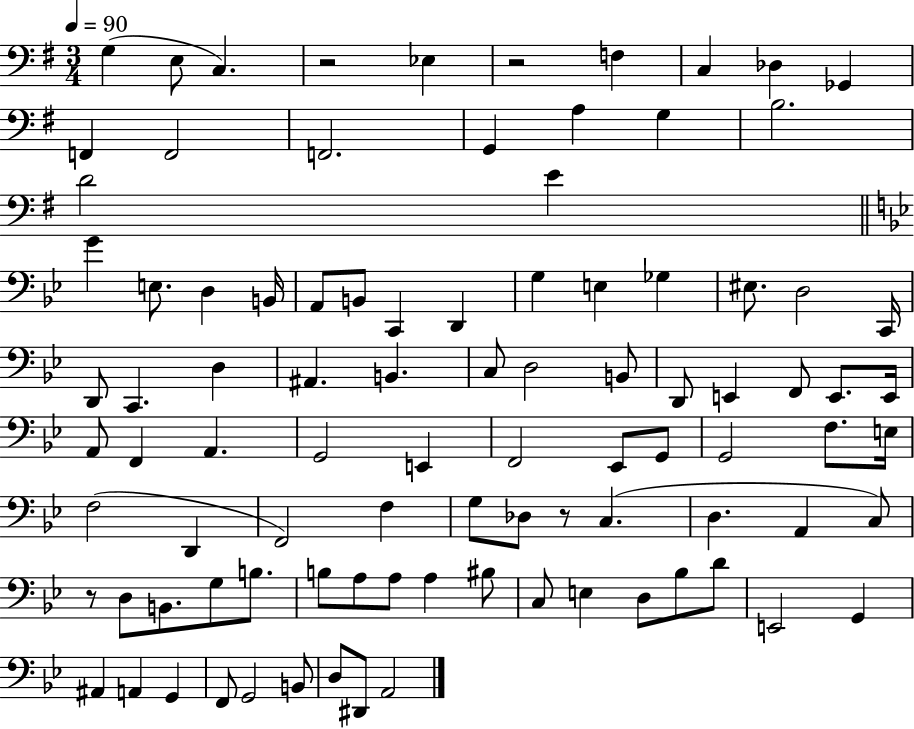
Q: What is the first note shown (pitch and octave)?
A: G3